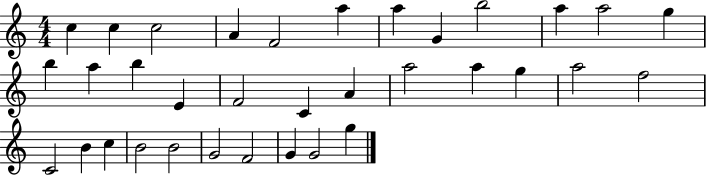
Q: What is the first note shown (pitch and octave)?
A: C5